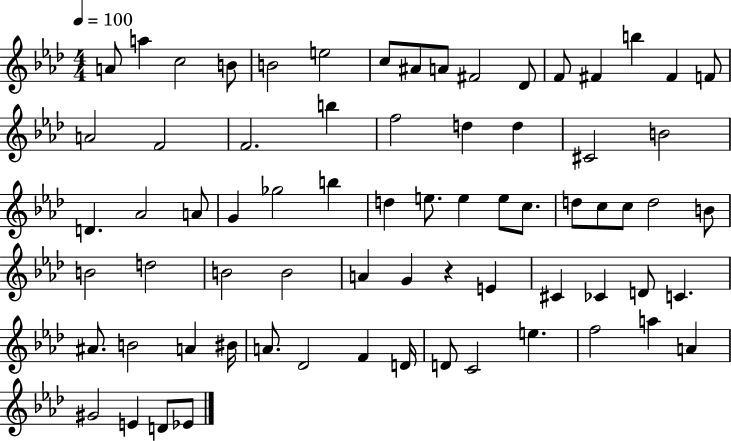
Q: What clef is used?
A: treble